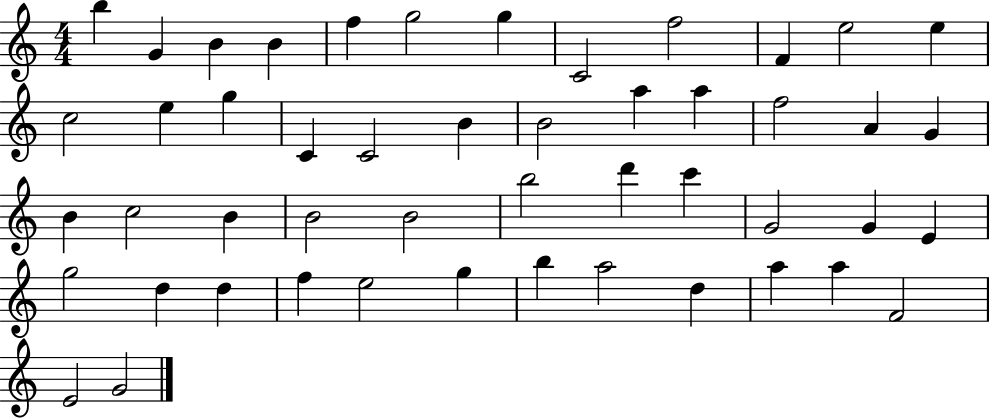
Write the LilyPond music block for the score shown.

{
  \clef treble
  \numericTimeSignature
  \time 4/4
  \key c \major
  b''4 g'4 b'4 b'4 | f''4 g''2 g''4 | c'2 f''2 | f'4 e''2 e''4 | \break c''2 e''4 g''4 | c'4 c'2 b'4 | b'2 a''4 a''4 | f''2 a'4 g'4 | \break b'4 c''2 b'4 | b'2 b'2 | b''2 d'''4 c'''4 | g'2 g'4 e'4 | \break g''2 d''4 d''4 | f''4 e''2 g''4 | b''4 a''2 d''4 | a''4 a''4 f'2 | \break e'2 g'2 | \bar "|."
}